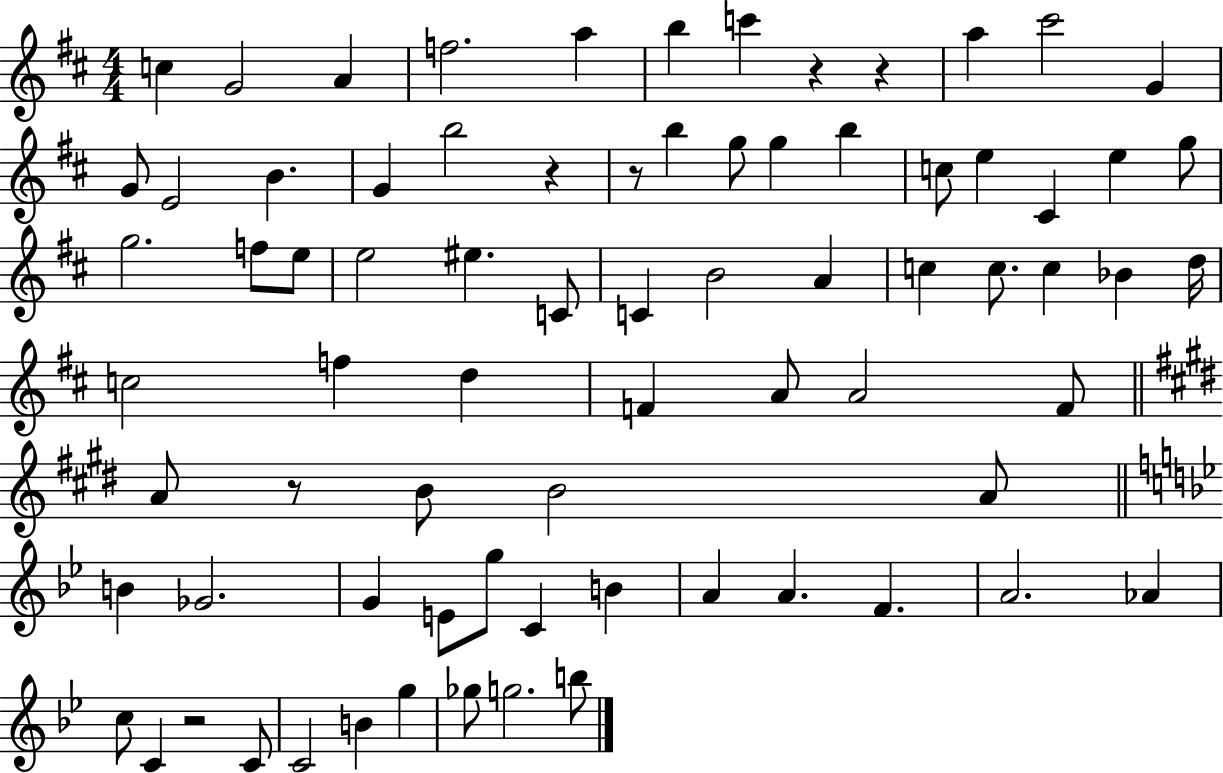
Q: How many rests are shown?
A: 6